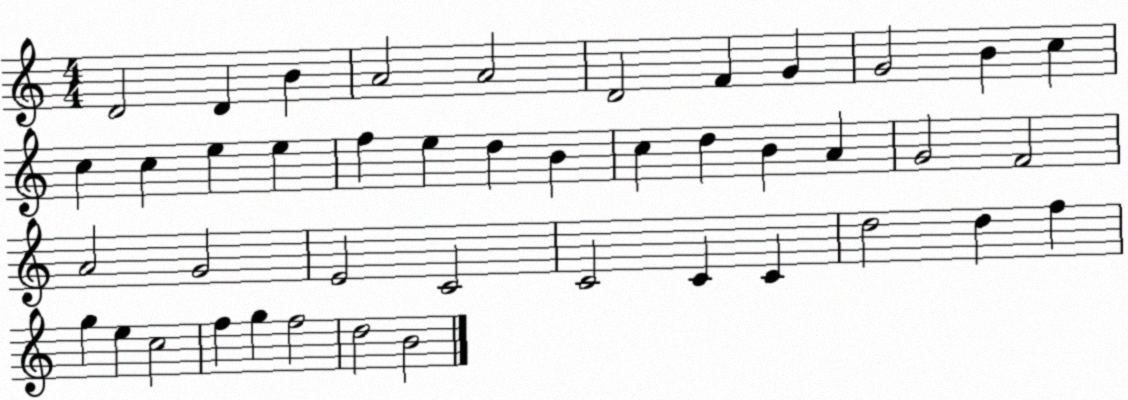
X:1
T:
M:4/4
L:1/8
K:C
D4 D2 B2 | A4 A4 | D4 F2 G2 | G4 B2 c2 |
c2 c2 e2 e2 | f2 e2 d2 B2 | c2 d2 B2 A2 | G4 F4 |
A4 G4 | E4 C4 | C4 C2 C2 | d4 d2 f2 |
g2 e2 c4 | f2 g2 f4 | d4 B4 |]